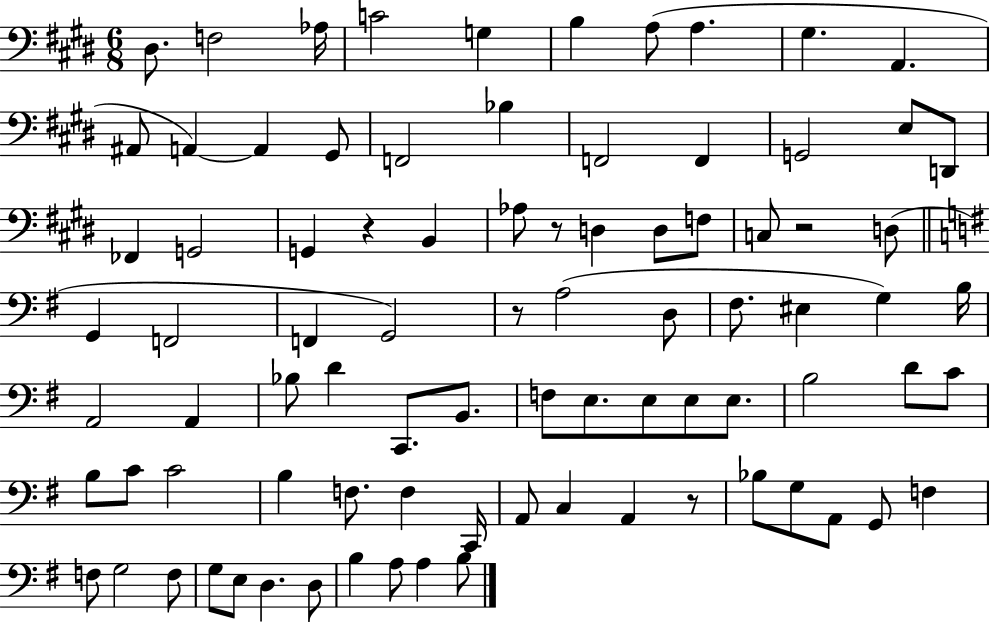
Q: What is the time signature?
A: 6/8